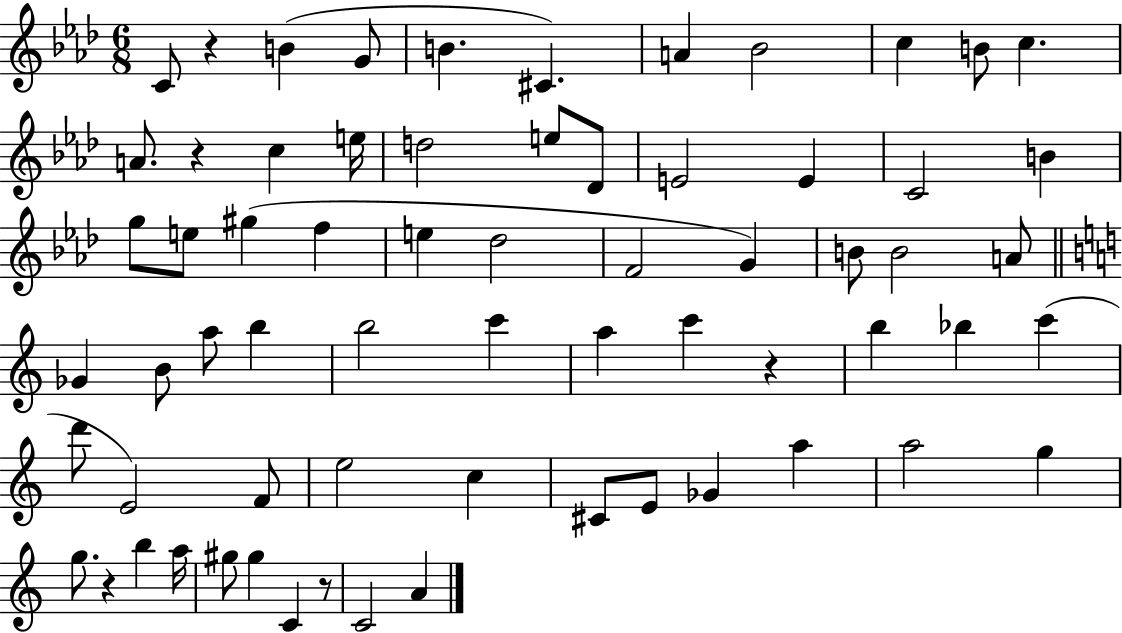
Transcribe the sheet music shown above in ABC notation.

X:1
T:
M:6/8
L:1/8
K:Ab
C z2 (=B2 G | =B3 ^C3) | =A2 B4 | c2 =B c3 |
=A3/2 z2 c2 =e/2 | =d4 =e _D | =E4 =E2 | C4 =B2 |
g =e (^g2 f2 | =e2 d4 | F4 G2) | =B =B4 =A ||
K:Am
_G2 B a b2 | b4 c'2 | a2 c'2 z2 | b2 _b2 (c'2 |
d' E4) F | e4 c2 | ^C E _G2 a2 | a4 g2 |
g3/2 z2 b2 a/2 | ^g ^g2 C2 z | C4 A2 |]